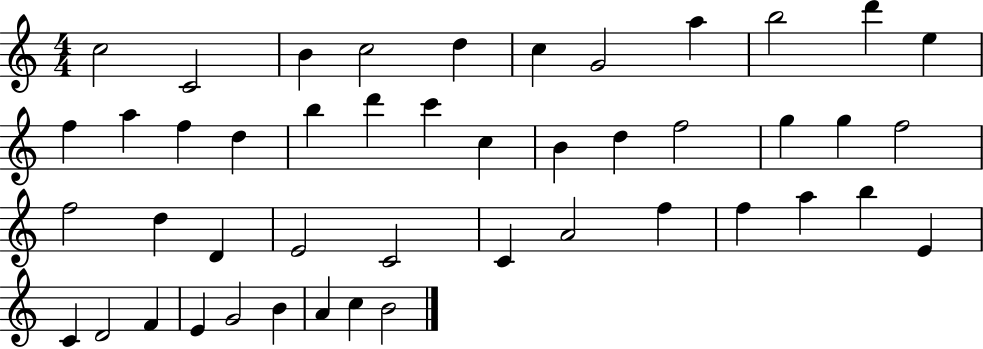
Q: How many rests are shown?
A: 0